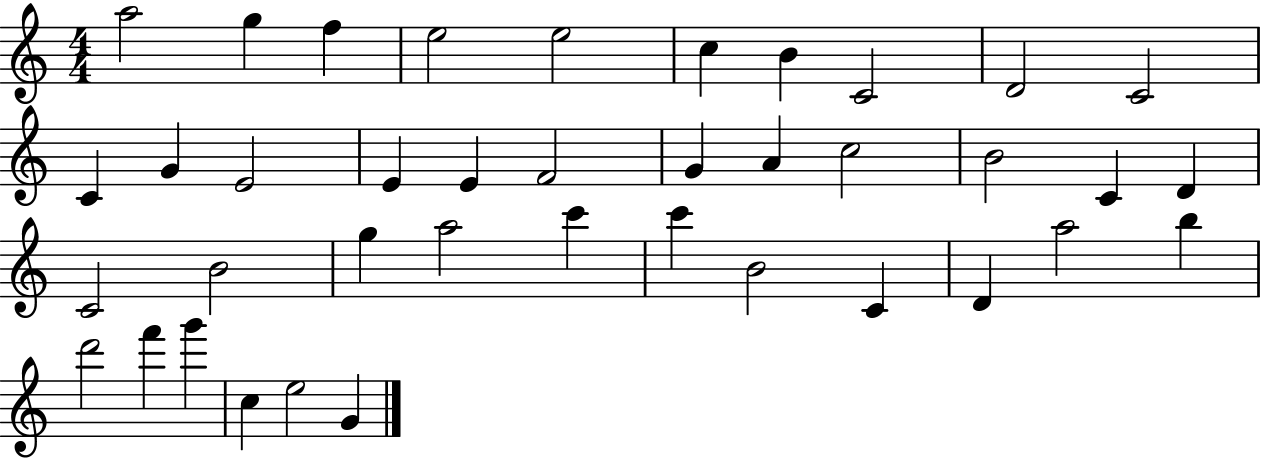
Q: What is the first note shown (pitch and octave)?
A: A5